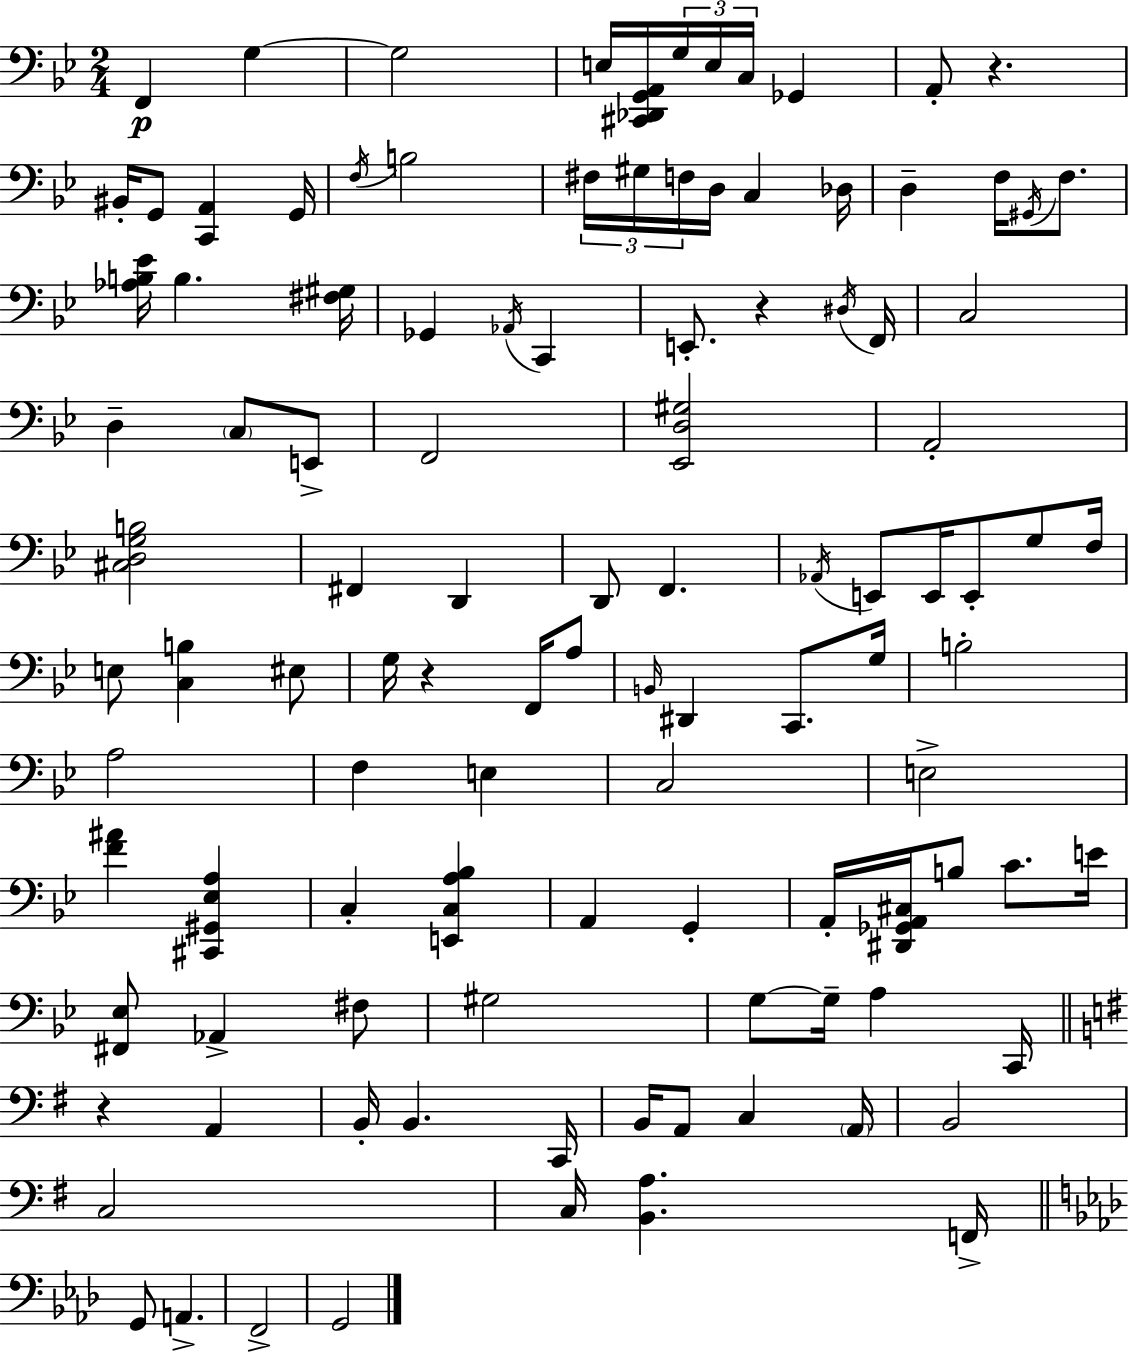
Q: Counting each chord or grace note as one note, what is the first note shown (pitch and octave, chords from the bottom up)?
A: F2